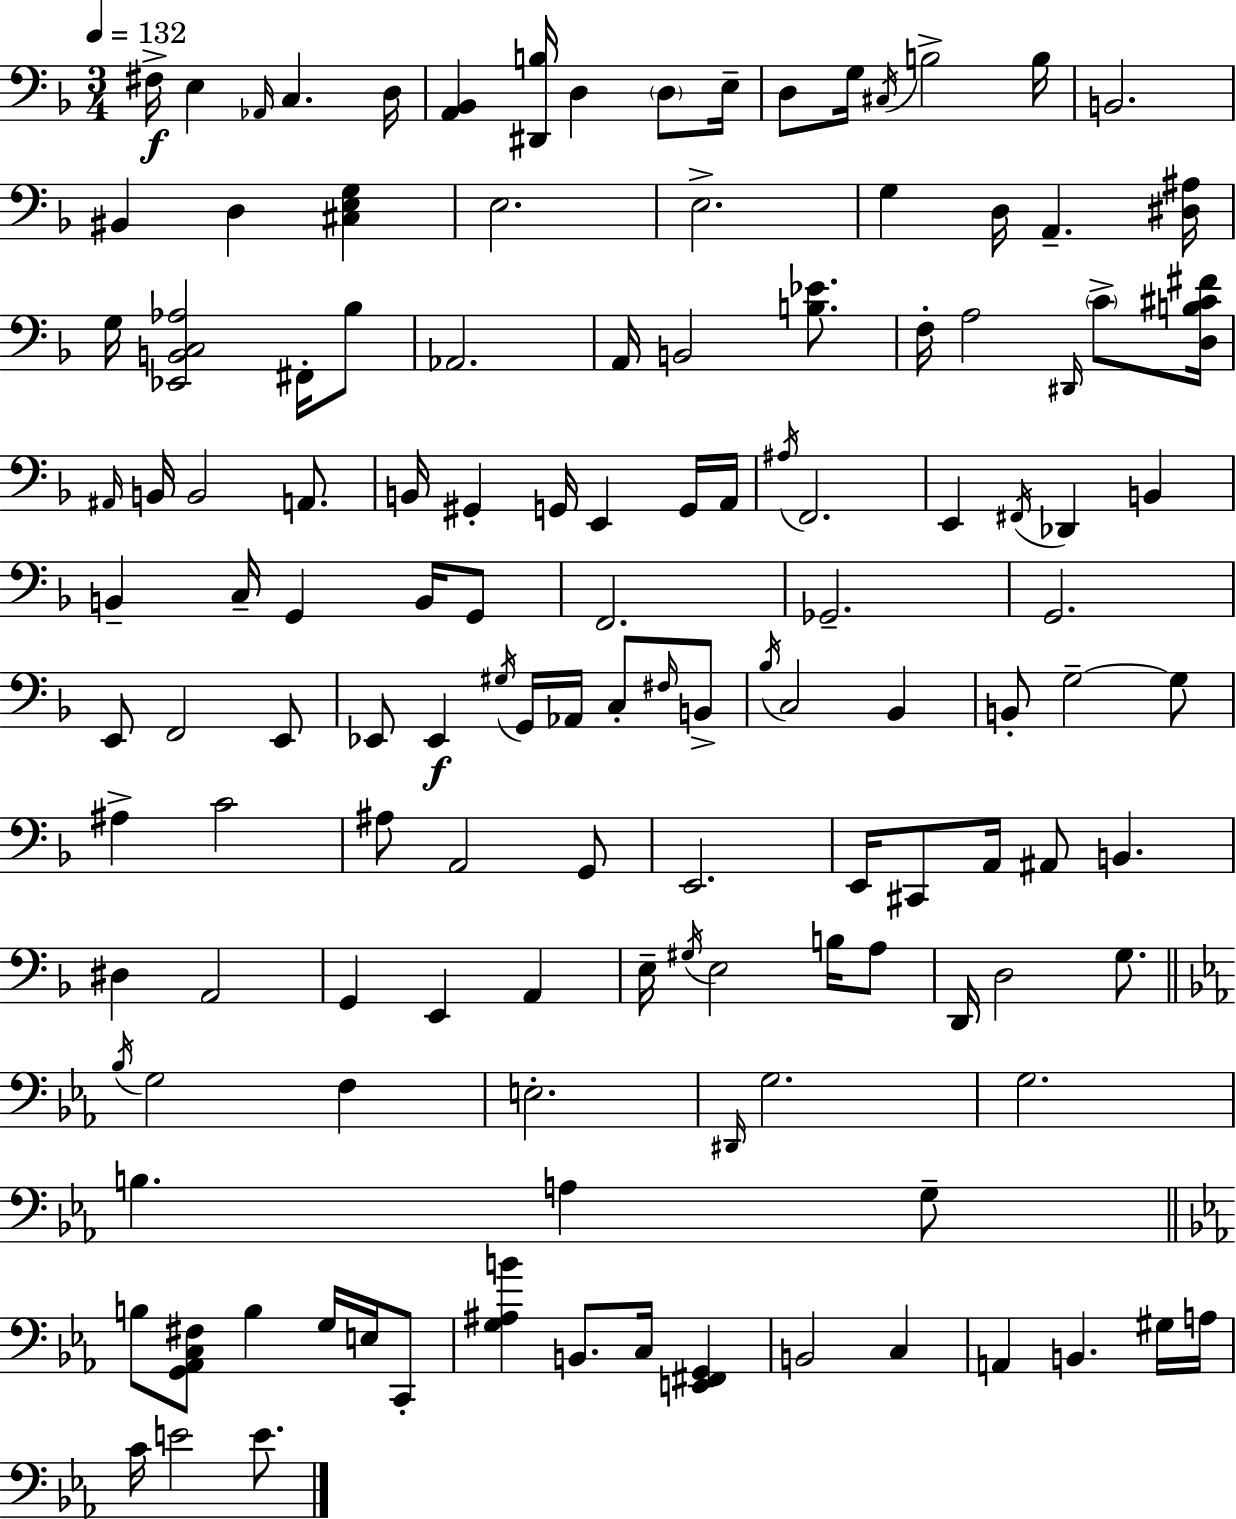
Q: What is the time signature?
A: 3/4